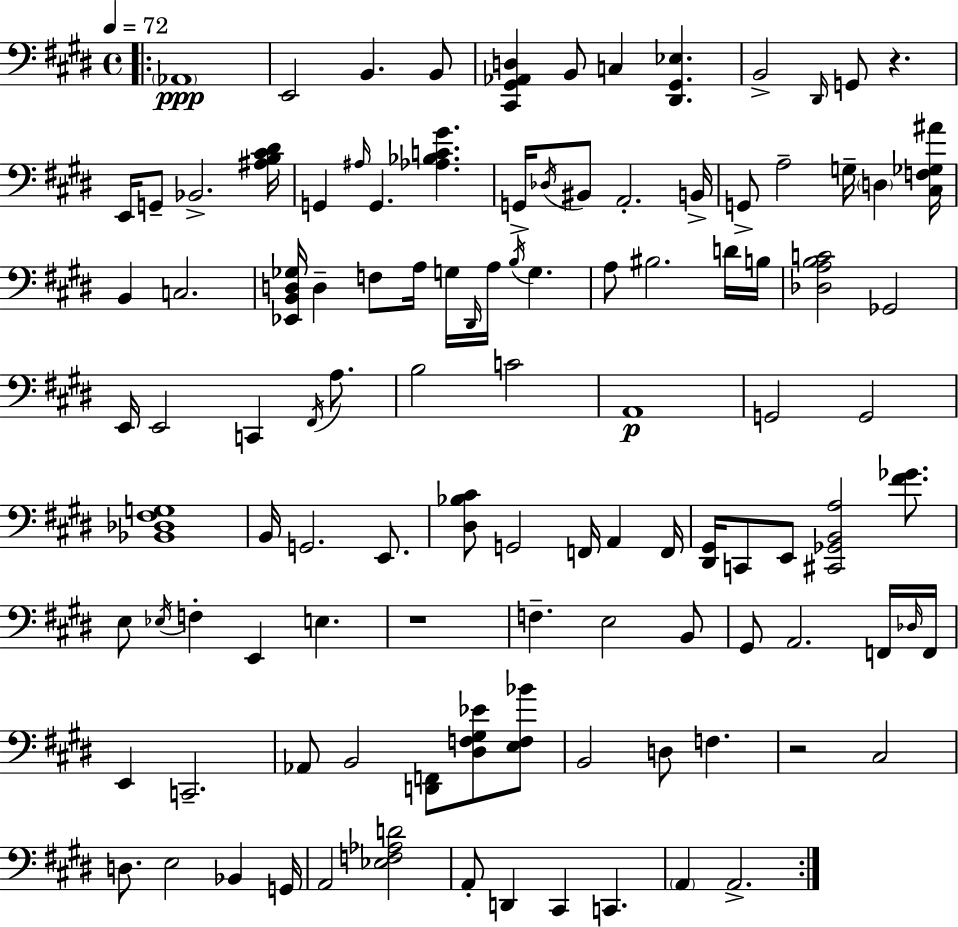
X:1
T:
M:C
L:1/8
Q:1/4=72
K:E clef=bass
|: !ppp!_A,,8 | E,,4 B,,3 B,, | [C,,G,,_A,,=D,]2 B,, =C,2 [^D,,G,,_E,]3 | !accent!B,,4 {D,,/2} =G,, z3 |
E,,/2 !tenuto!=G,, !accent!_B,,6 [^A,=B,CD]/2 | =G,,2 {^A,/2} =G,,3 [_A,_B,=C^G]3 | !accent!=G,,/2 {/_D,/2} ^B,, .A,,6 !accent!=B,,/2 | !accent!=G,, !tenuto!A,4 !tenuto!=G,/2 =D,2 [C,=F,_G,^A]/2 |
B,,2 =C,6 | [_E,,B,,=D,_G,]/2 !tenuto!=D,2 =F, A,/2 =G,/2 {^D,,/2} A,/2 {/B,/2} =G,3 | A, ^B,6 =D/2 =B,/2 | [_D,A,B,=C]4 _G,,4 |
E,,/2 E,,4 =C,,2 {/F,,/2} A,3/2 | B,4 =C4 | !p!A,,8 | =G,,4 =G,,4 |
[_B,,_D,F,=G,]8 | B,,/2 =G,,6 E,,3/2 | [D,_B,C] =G,,4 =F,,/2 A,,2 =F,,/2 | [D,,G,,]/2 =C,, E,, [^C,,_G,,B,,A,]4 [F_G]3/2 |
E, {/_E,/2} .=F,2 =E,,2 =E,3 | z8 | !tenuto!=F,3 E,4 B,, | G,, A,,6 =F,,/2 {_D,/2} =F,,/2 |
E,,2 !tenuto!=C,,6 | _A,, B,,4 [=D,,=F,,] [^D,=F,G,_E] [=E,=F,_B] | B,,4 =D, =F,3 | z4 C,4 |
=D,3/2 E,4 _B,,2 =G,,/2 | A,,4 [_E,=F,_A,=D]4 | .A,, =D,,2 C,,2 =C,,3 | A,,2 !accent!A,,6 :|